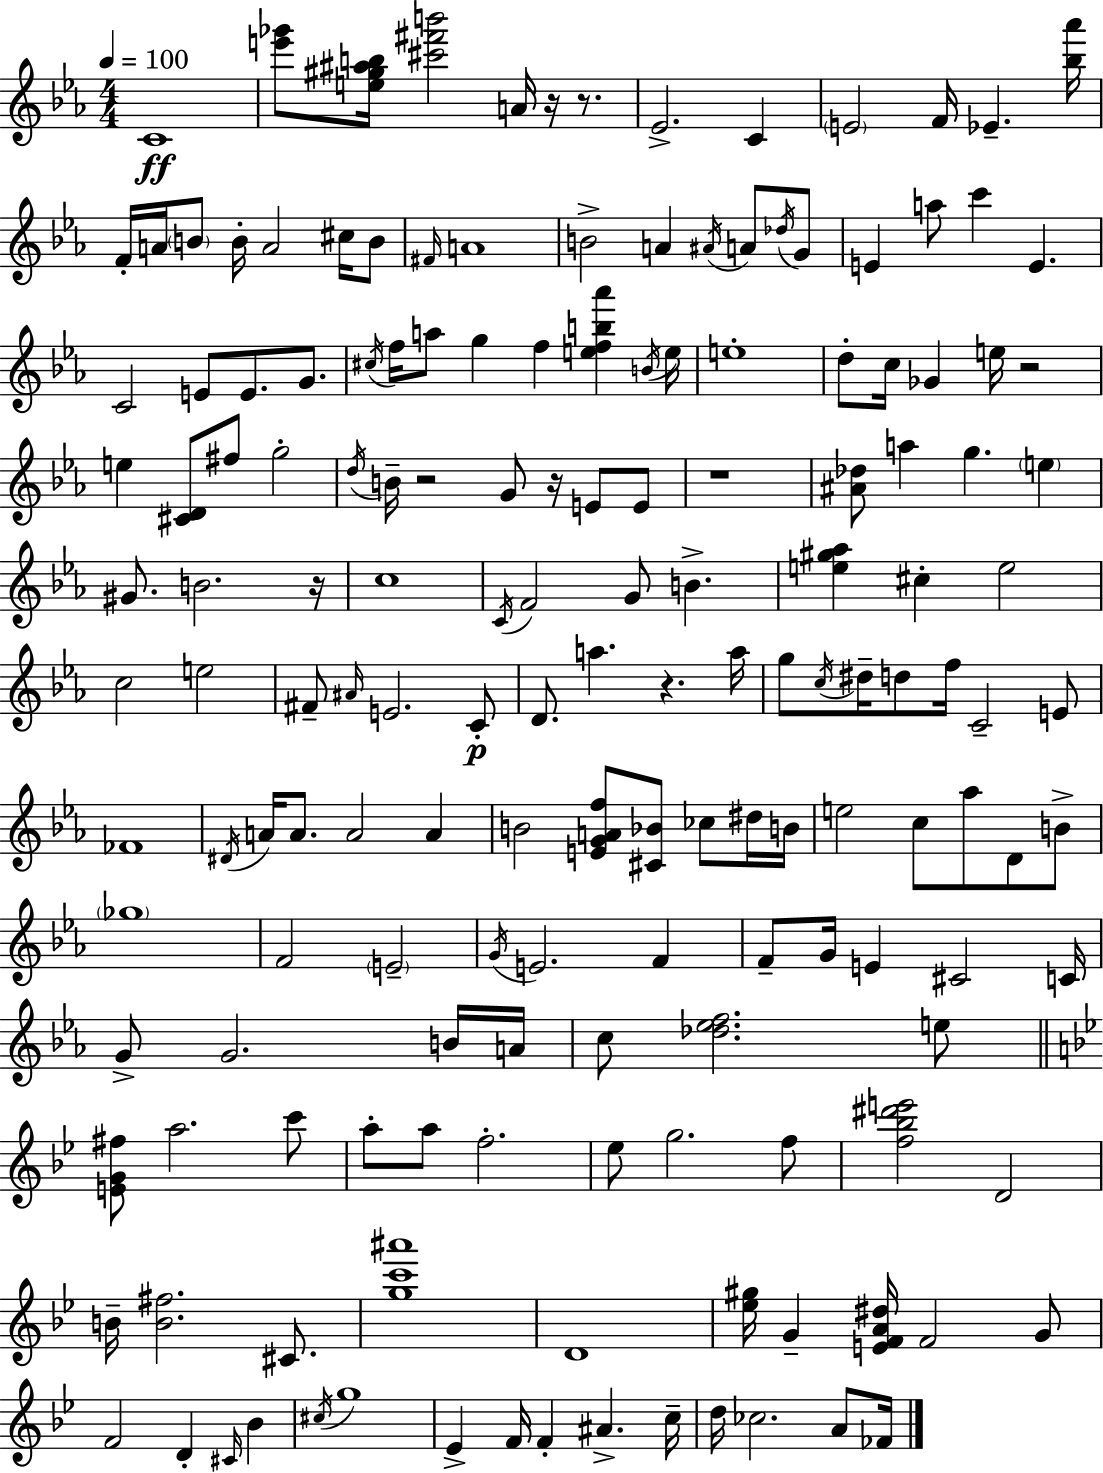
C4/w [E6,Gb6]/e [E5,G#5,A#5,B5]/s [C#6,F#6,B6]/h A4/s R/s R/e. Eb4/h. C4/q E4/h F4/s Eb4/q. [Bb5,Ab6]/s F4/s A4/s B4/e B4/s A4/h C#5/s B4/e {F#4/s} A4/w B4/h A4/q {A#4/s} A4/e {Db5/s} G4/e E4/q A5/e C6/q E4/q. C4/h E4/e E4/e. G4/e. {C#5/s} F5/s A5/e G5/q F5/q [E5,F5,B5,Ab6]/q {B4/s} E5/s E5/w D5/e C5/s Gb4/q E5/s R/h E5/q [C#4,D4]/e F#5/e G5/h {D5/s} B4/s R/h G4/e R/s E4/e E4/e R/w [A#4,Db5]/e A5/q G5/q. E5/q G#4/e. B4/h. R/s C5/w {C4/s} F4/h G4/e B4/q. [E5,G#5,Ab5]/q C#5/q E5/h C5/h E5/h F#4/e {A#4/s} E4/h. C4/e D4/e. A5/q. R/q. A5/s G5/e {C5/s} D#5/s D5/e F5/s C4/h E4/e Fb4/w {D#4/s} A4/s A4/e. A4/h A4/q B4/h [E4,G4,A4,F5]/e [C#4,Bb4]/e Cb5/e D#5/s B4/s E5/h C5/e Ab5/e D4/e B4/e Gb5/w F4/h E4/h {G4/s} E4/h. F4/q F4/e G4/s E4/q C#4/h C4/s G4/e G4/h. B4/s A4/s C5/e [Db5,Eb5,F5]/h. E5/e [E4,G4,F#5]/e A5/h. C6/e A5/e A5/e F5/h. Eb5/e G5/h. F5/e [F5,Bb5,D#6,E6]/h D4/h B4/s [B4,F#5]/h. C#4/e. [G5,C6,A#6]/w D4/w [Eb5,G#5]/s G4/q [E4,F4,A4,D#5]/s F4/h G4/e F4/h D4/q {C#4/s} Bb4/q {C#5/s} G5/w Eb4/q F4/s F4/q A#4/q. C5/s D5/s Cb5/h. A4/e Fb4/s